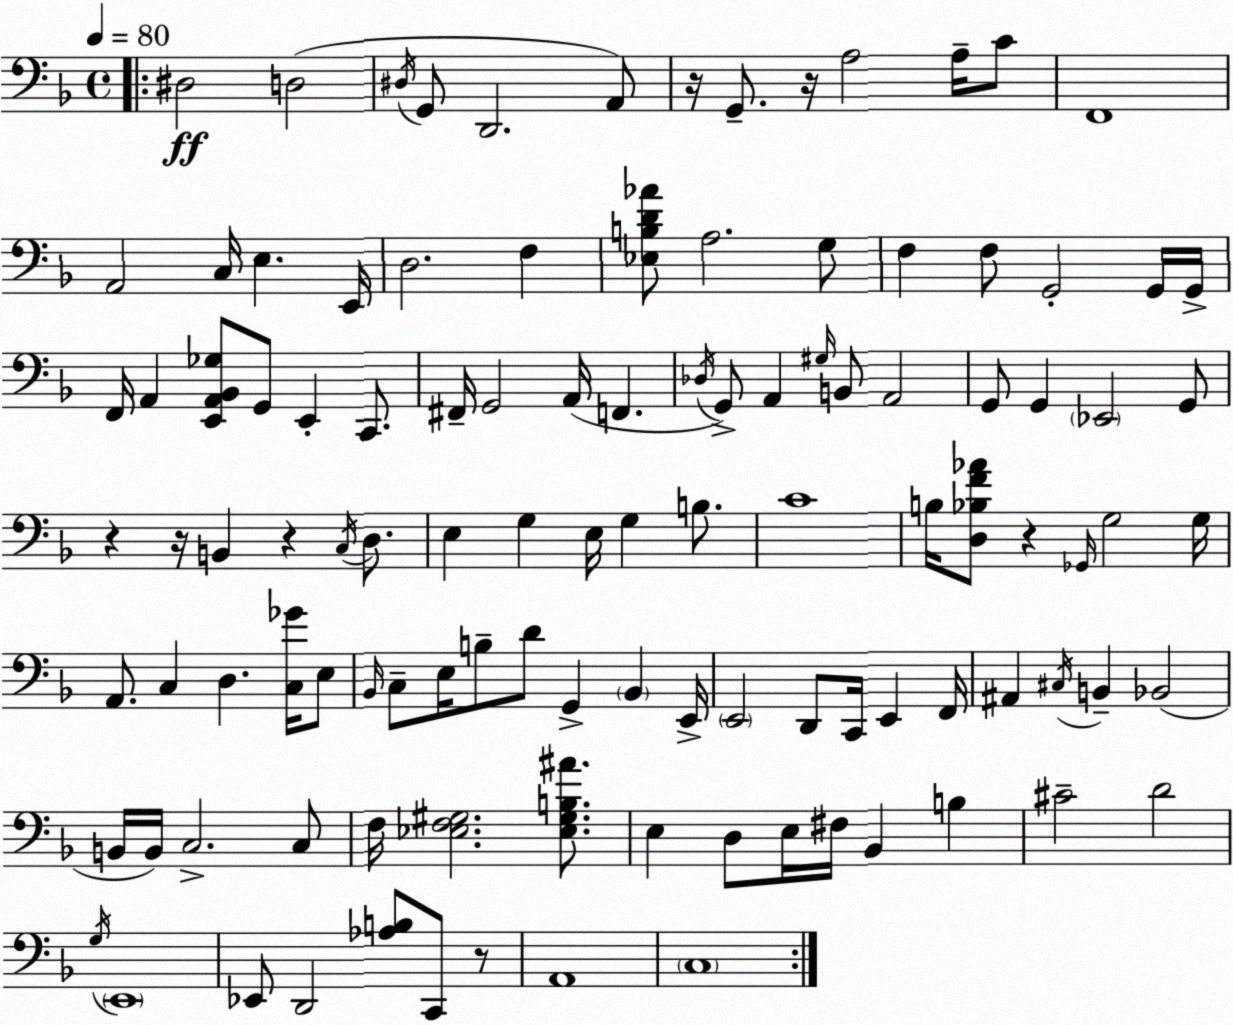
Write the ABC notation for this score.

X:1
T:
M:C
L:1/8
Q:1/4=80
K:F clef=bass
|: !ff!^D,4 (=D,4 | {/^D,/2} G,, =D,,6 A,,) | z/2 !tenuto!G,,3/2 z/2 A,4 !tenuto!A,/2 C | F,,8 |
A,,4 C,/2 E,3 E,,/2 | D,6 F,2 | [_E,=B,D_A] =A,6 G, | F,2 F, .G,,4 G,,/2 !accent!G,,/2 |
F,,/2 A,,2 [E,,A,,B,,_G,] =G,, .E,,2 C,,3/2 | !tenuto!^F,,/2 G,,4 (A,,/2 =F,,3 | {/_D,/2} !accent!G,,) A,,2 {^G,/2} =B,, A,,4 | G,, G,,2 _E,,4 G,, |
z2 z/2 =B,,2 z2 {/C,/2} D,3/2 | E,2 G,2 E,/2 G,2 =B,3/2 | C8 | =B,/2 [D,_B,F_A] z2 {_G,,/2} =G,4 =G,/2 |
A,,3/2 C,2 D,3 [C,_G]/2 E, | {B,,/2} !tenuto!C, E,/2 !tenuto!=B, D !accent!G,,2 _B,,2 !accent!E,,/2 | E,,4 D,, C,,/2 E,,2 F,,/2 | ^A,,2 {/^C,/2} !tenuto!=B,,2 (_B,,4 |
=B,,/2 =B,,/2) !accent!C,6 C, | F,/2 [_E,F,^G,]6 [_E,^G,=B,^A]3/2 | E,2 D, E,/2 ^F,/2 B,,2 =B,2 | !tenuto!^C4 D4 |
{/G,/2} E,,8 | _E,, D,,4 [_A,=B,] C,, z | A,,8 | C,8 :|